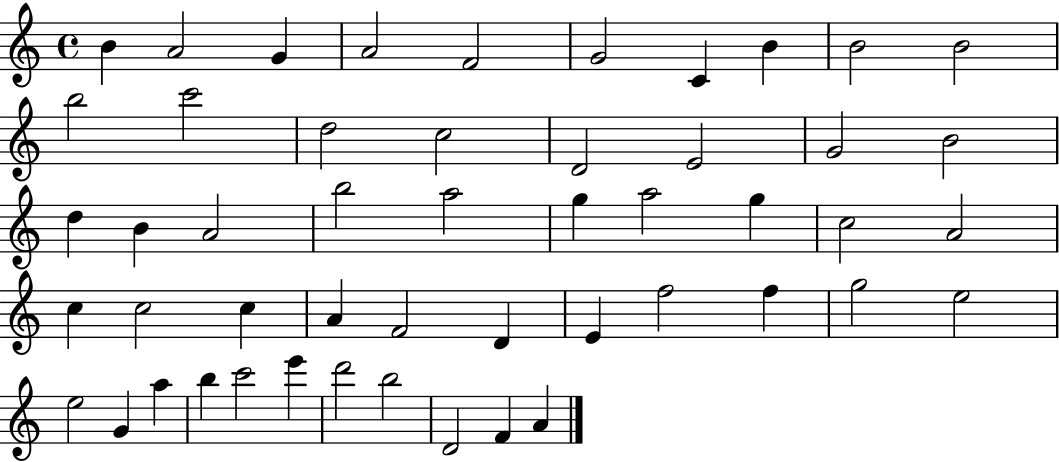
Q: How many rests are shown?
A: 0